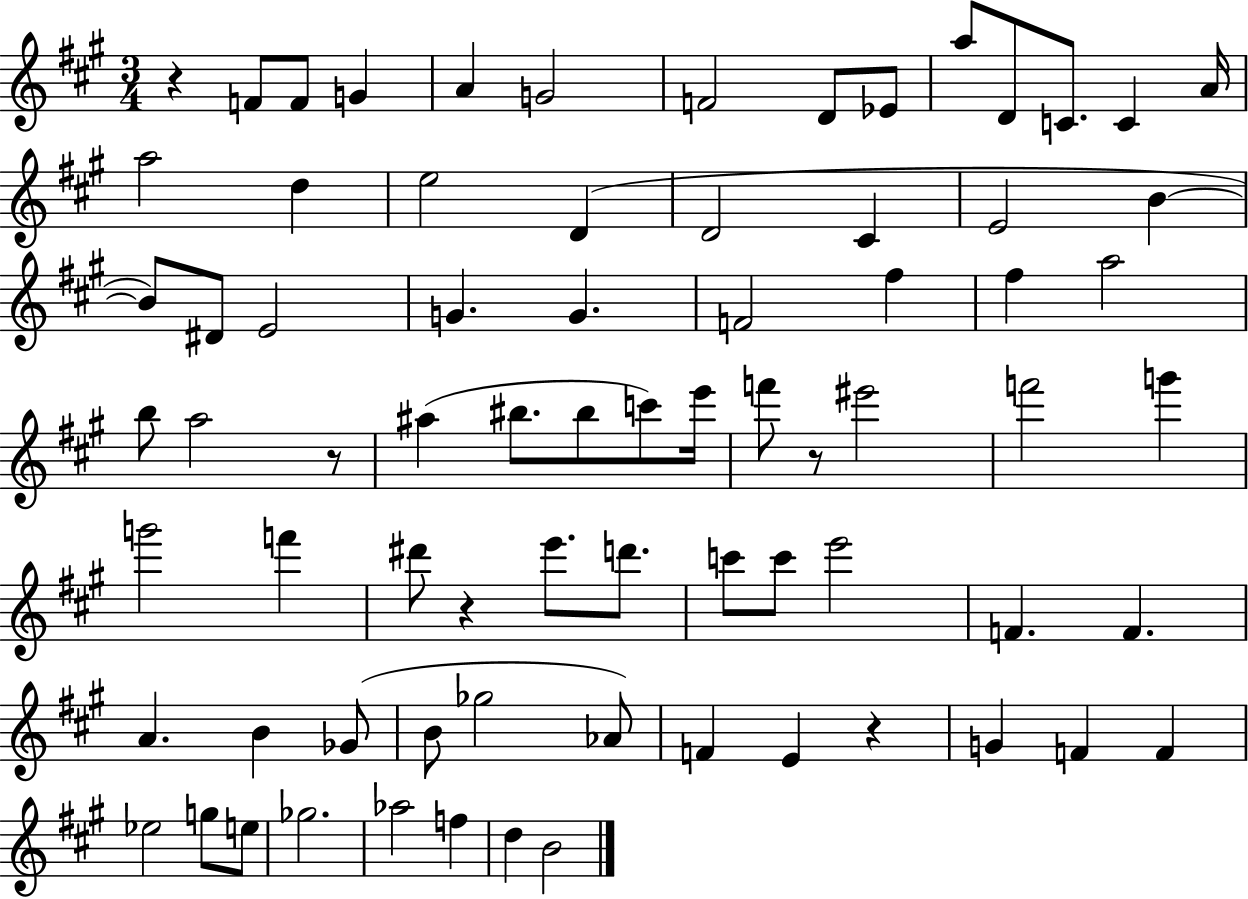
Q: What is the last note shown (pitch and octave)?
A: B4